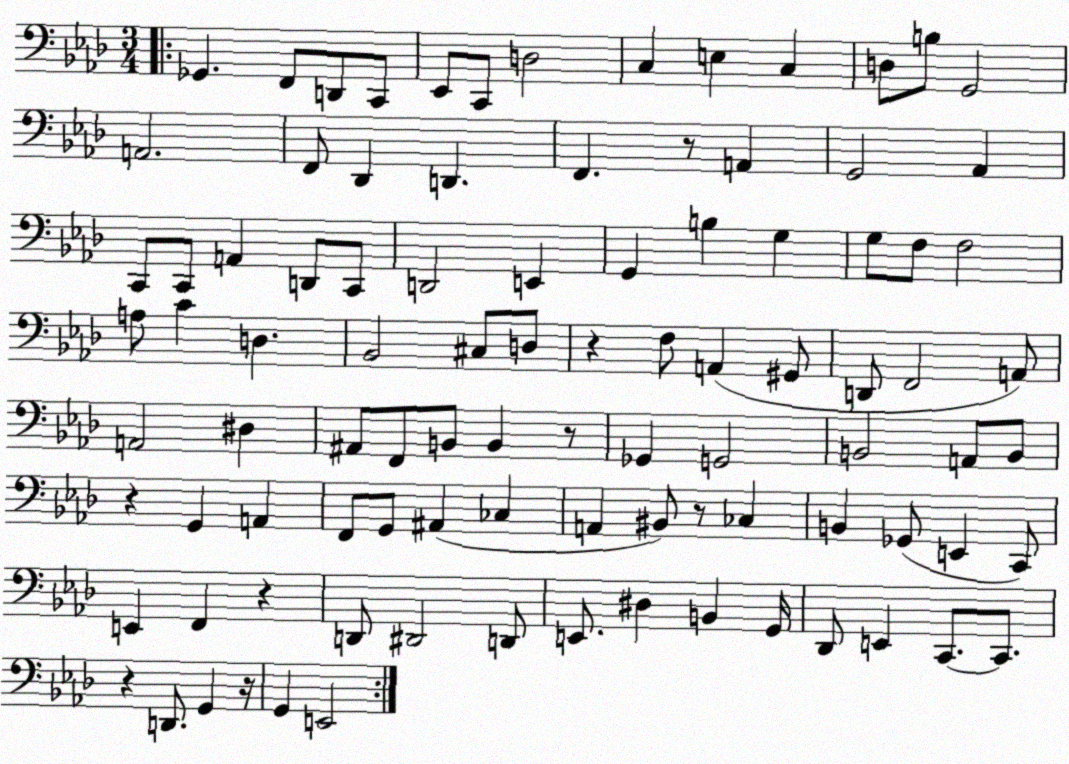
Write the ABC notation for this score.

X:1
T:
M:3/4
L:1/8
K:Ab clef=bass
|: _G,,3 F,, =D,, C,, | E,, C,, =D,4 | C,2 =E,2 C,2 | =D, =B, G,,4 |
=A,,6 | F,, D,,2 =D,,3 | F,,3 z =A,,2 | G,,4 A,,2 |
C,, C,, =A,,2 =D,, C,, | =D,,4 =E,,2 | G,,2 =B,2 G,2 | G, F, F,4 |
=A, C2 =D,3 | B,,4 ^C, =D, | z2 F, (=A,,2 ^G,, | =D,, F,,4 =A,,) |
=A,,4 ^D,2 | ^A,, F,, =B,, =B,,2 z | _G,,2 =G,,4 | =B,,4 =A,, =B,, |
z2 G,,2 =A,,2 | F,, G,, (^A,,2 _C,2 | =A,,2 ^B,,) z _C,2 | =B,,2 (_G,, =E,,2 C,,) |
=E,,2 F,,2 z2 | =D,, ^D,,4 =D,, | =E,,3/2 ^D,2 =B,,2 G,,/2 | D,, =E,,2 C,,3/2- C,,3/2 |
z2 =D,,3/2 G,,2 z/2 | G,,2 =E,,4 :|